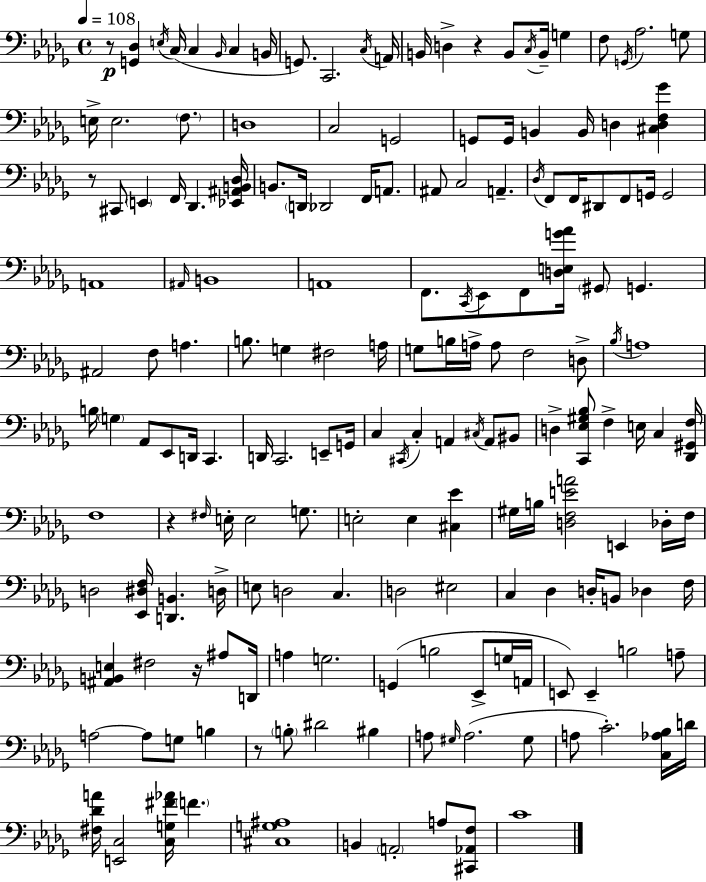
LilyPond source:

{
  \clef bass
  \time 4/4
  \defaultTimeSignature
  \key bes \minor
  \tempo 4 = 108
  r8\p <g, des>4 \acciaccatura { e16 } c16( c4 \grace { bes,16 } c4 b,16 | g,8.) c,2. \acciaccatura { c16 } a,16 | b,16 d4-> r4 b,8 \acciaccatura { c16 } b,16-- g4 | f8 \acciaccatura { g,16 } aes2. g8 | \break e16-> e2. \parenthesize f8. | d1 | c2 g,2 | g,8 g,16 b,4 b,16 d4 <cis d f ges'>4 | \break r8 cis,8 \parenthesize e,4 f,16 des,4. <ees, ais, b, des>16 | b,8. \parenthesize d,16 des,2 f,16 a,8. | ais,8 c2 a,4.-- | \acciaccatura { des16 } f,8 f,16 dis,8 f,8 g,16 g,2 | \break a,1 | \grace { ais,16 } b,1 | a,1 | f,8. \acciaccatura { c,16 } ees,8 f,8 <d e g' aes'>16 \parenthesize gis,8 g,4. | \break ais,2 f8 a4. | b8. g4 fis2 a16 | g8 b16 a16-> a8 f2 d8-> | \acciaccatura { bes16 } a1 | \break b16 \parenthesize g4 aes,8 ees,8 d,16 c,4. | d,16 c,2. e,8-- g,16 | c4 \acciaccatura { cis,16 } c4-. a,4 \acciaccatura { cis16 } a,8 bis,8 | d4-> <c, ees gis bes>8 f4-> e16 c4 <des, gis, f>16 | \break f1 | r4 \grace { fis16 } e16-. e2 g8. | e2-. e4 <cis ees'>4 | gis16 b16 <d f e' a'>2 e,4 des16-. f16 | \break d2 <ees, dis f>16 <d, b,>4. d16-> | e8 d2 c4. | d2 eis2 | c4 des4 d16-. b,8 des4 f16 | \break <ais, b, e>4 fis2 r16 ais8 d,16 | a4 g2. | g,4( b2 ees,8-> g16 a,16 | e,8) e,4-- b2 a8-- | \break a2~ a8 g8 b4 | r8 \parenthesize b8-. dis'2 bis4 | a8 \grace { gis16 }( a2. gis8 | a8 c'2.-.) <c aes bes>16 d'16 | \break <fis des' a'>16 <e, c>2 <c g fis' aes'>16 \parenthesize f'4. | <cis g ais>1 | b,4 \parenthesize a,2-. a8 <cis, aes, f>8 | c'1 | \break \bar "|."
}